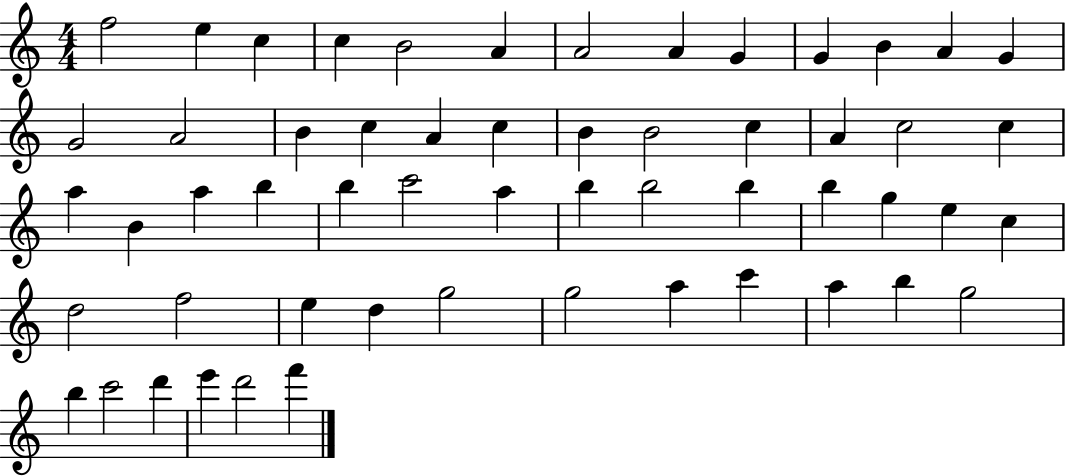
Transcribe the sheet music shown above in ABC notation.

X:1
T:
M:4/4
L:1/8
K:C
f4 e2 c2 | c2 B4 A2 | A4 A2 G2 | G2 B2 A2 G2 |
G4 A4 | B2 c2 A2 c2 | B2 B4 c2 | A2 c4 c2 |
a2 B2 a2 b2 | b2 c'4 a2 | b2 b4 b2 | b2 g2 e2 c2 |
d4 f4 | e2 d2 g4 | g4 a2 c'2 | a2 b2 g4 |
b2 c'4 d'2 | e'2 d'4 f'2 |]